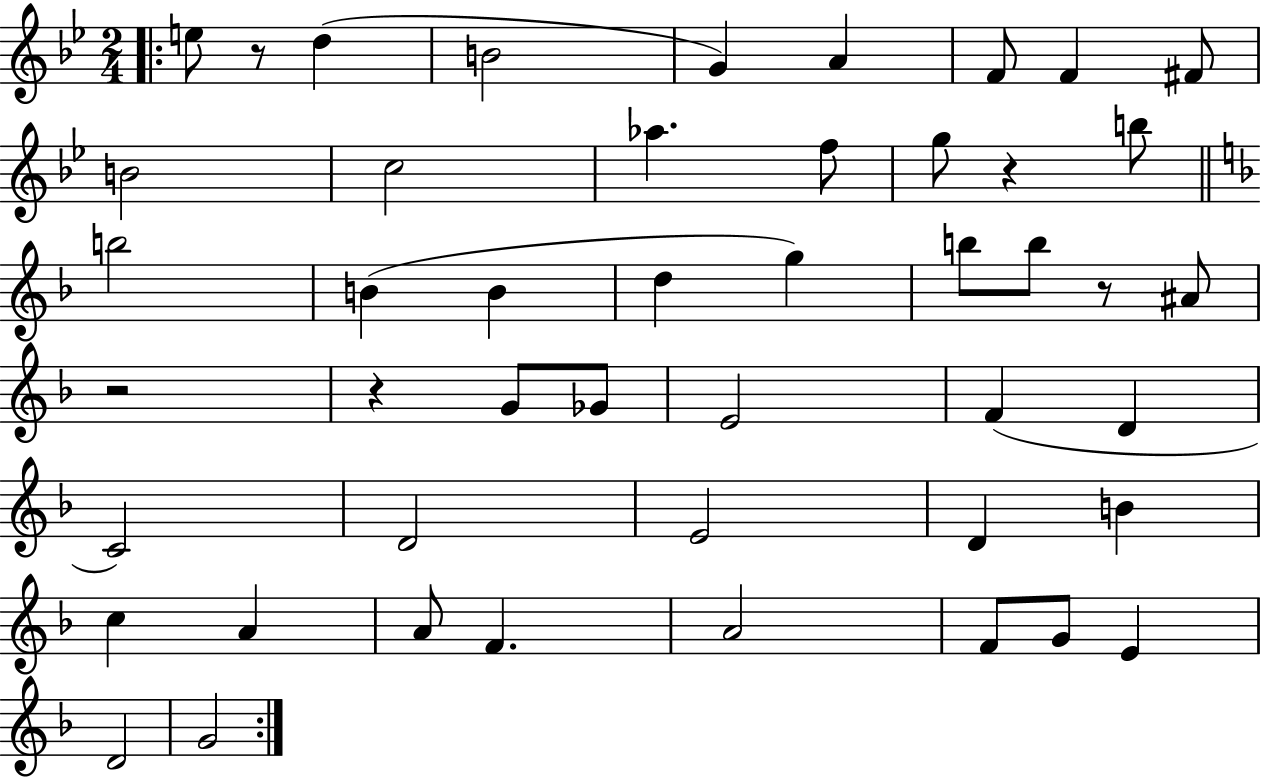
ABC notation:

X:1
T:
M:2/4
L:1/8
K:Bb
|: =e z (d2 | =B4 | G2) A2 | F F2 ^F |
=B4 | c4 | _a3 f | g z2 =b ||
K:F
=b4 | (=B2 =B2 | d2 g2) | =b =b z ^A |
z4 | z2 G _G | E4 | (F2 D2 |
C4) | D4 | E4 | D2 =B2 |
c2 A2 | A F3 | A4 | F G E2 |
D4 | G4 :|